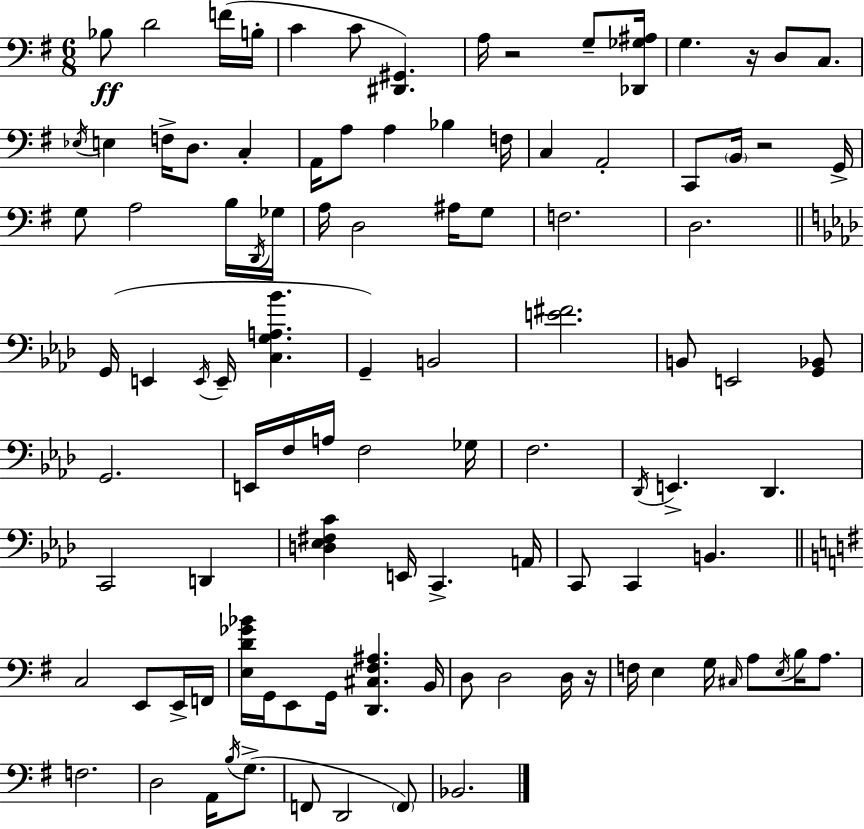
X:1
T:
M:6/8
L:1/8
K:Em clef=bass
!ff!_B, D4 (=F/2 .=B,/2 | C2 C [^D,,^G,,]3) | A,/2 z4 !tenuto!G, [_D,,_G,^A,]/2 | G,3 z/2 D, C,3/2 |
{/_E,/2} =E,2 !accent!=F,/2 D,3/2 .C,2 | A,,/2 A, A,2 _B,2 =F,/2 | C,2 .A,,4 | C,, B,,/2 z4 !accent!G,,/2 |
G, A,4 B,/2 {/D,,/2} _G,/2 | A,/2 D,4 ^A,/2 G, | =F,6 | D,6 ||
K:Fm clef=bass
(G,,/2 =E,,2 {/=E,,/2} !tenuto!=E,,/2 [C,G,=A,B]3 | !tenuto!G,,2) =B,,4 | [=E^F]6 | =B,, =E,,4 [G,,_B,,] |
G,,6 | =E,,/2 F,/2 =A,/2 F,4 _G,/2 | F,6 | {/D,,/2} !accent!=E,,3 D,,3 |
C,,4 =D,,2 | [=D,E,^F,C]2 =E,,/2 !accent!C,,3 =A,,/2 | C,, C,,2 =B,,3 ||
K:G clef=bass
C,4 E,, !accent!E,,/2 =F,,/2 | [E,D_G_B]/2 =G,,/2 E,, =G,,/2 [D,,^C,F,^A,]3 =B,,/2 | D, D,4 D,/2 z/2 | =F,/2 E,2 G,/2 {^C,/2} A, {/E,/2} B,/2 A,3/2 |
=F,6 | D,4 A,,/2 {/B,/2} (!accent!G,3/2 | =F,, D,,4 =F,,) | _B,,6 |]